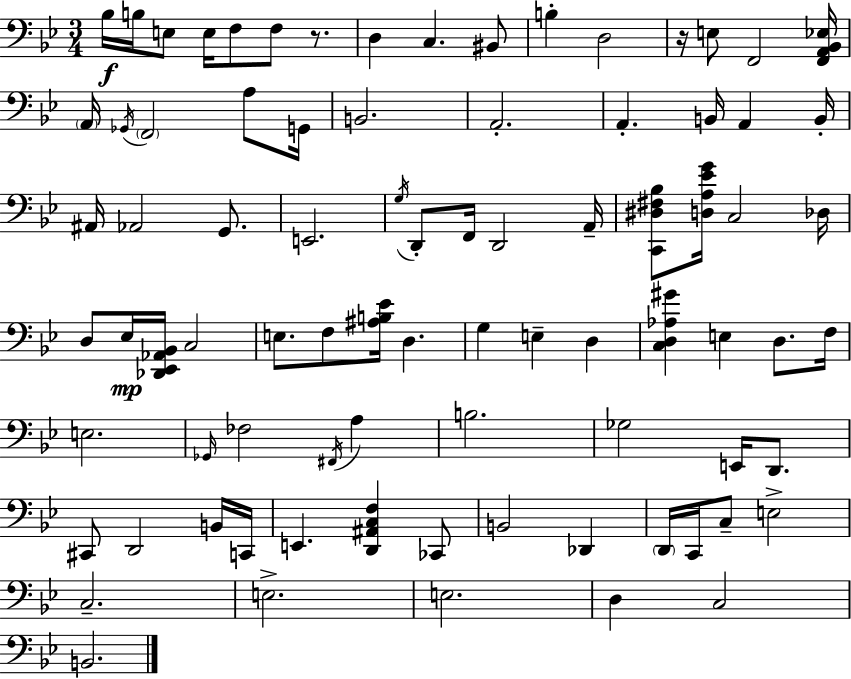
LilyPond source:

{
  \clef bass
  \numericTimeSignature
  \time 3/4
  \key bes \major
  bes16\f b16 e8 e16 f8 f8 r8. | d4 c4. bis,8 | b4-. d2 | r16 e8 f,2 <f, a, bes, ees>16 | \break \parenthesize a,16 \acciaccatura { ges,16 } \parenthesize f,2 a8 g,16 | b,2. | a,2.-. | a,4.-. b,16 a,4 b,16-. | \break ais,16 aes,2 g,8. | e,2. | \acciaccatura { g16 } d,8-. f,16 d,2 a,16-- | <c, dis fis bes>8 <d a ees' g'>16 c2 des16 | \break d8 ees16\mp <des, ees, aes, bes,>16 c2 | e8. f8 <ais b ees'>16 d4. | g4 e4-- d4 | <c d aes gis'>4 e4 d8. f16 | \break e2. | \grace { ges,16 } fes2 \acciaccatura { fis,16 } a4 | b2. | ges2 e,16 d,8. | \break cis,8 d,2 b,16 c,16 | e,4. <d, ais, c f>4 ces,8 | b,2 des,4 | \parenthesize d,16 c,16 c8-- e2-> | \break c2.-- | e2.-> | e2. | d4 c2 | \break b,2. | \bar "|."
}